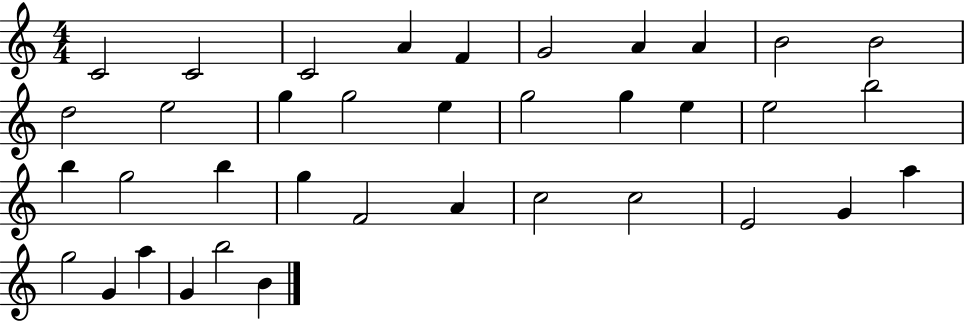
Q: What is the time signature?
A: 4/4